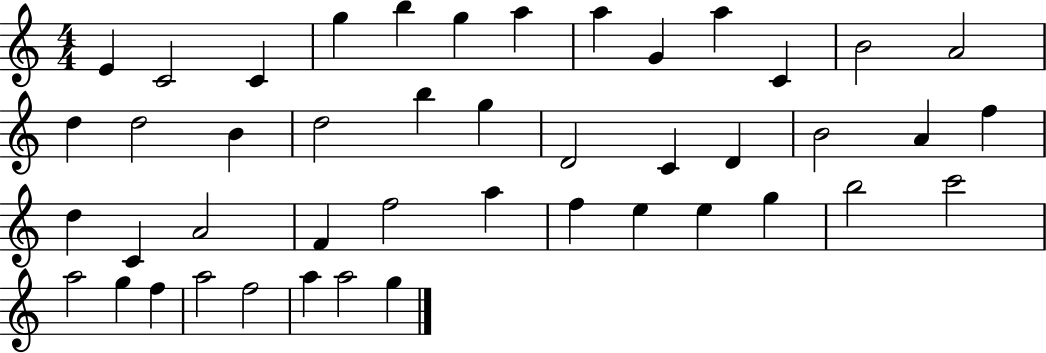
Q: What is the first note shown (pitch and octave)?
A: E4